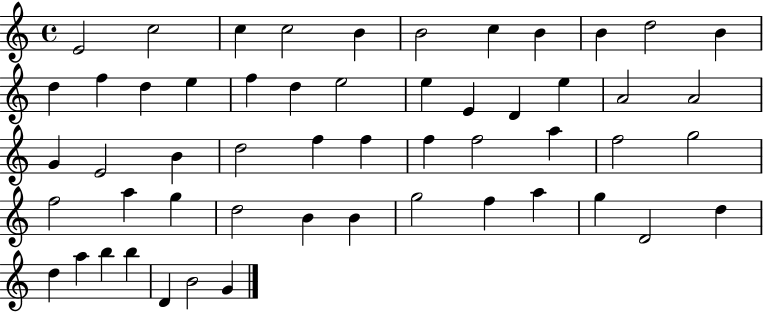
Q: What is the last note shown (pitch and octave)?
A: G4